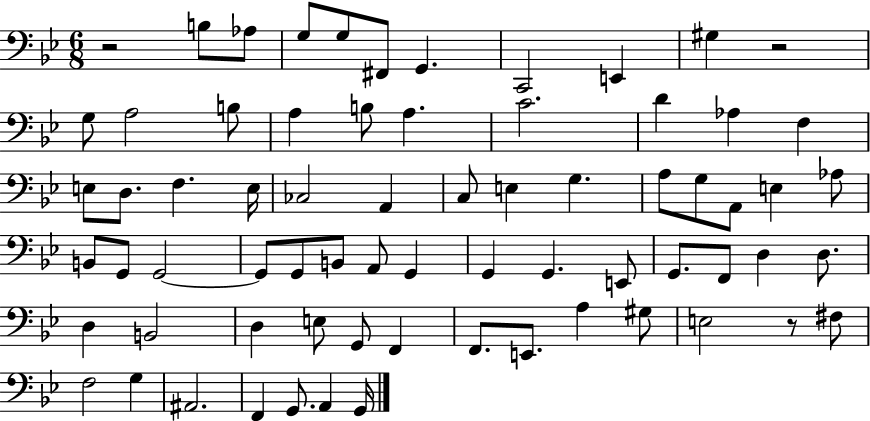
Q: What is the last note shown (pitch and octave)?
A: G2